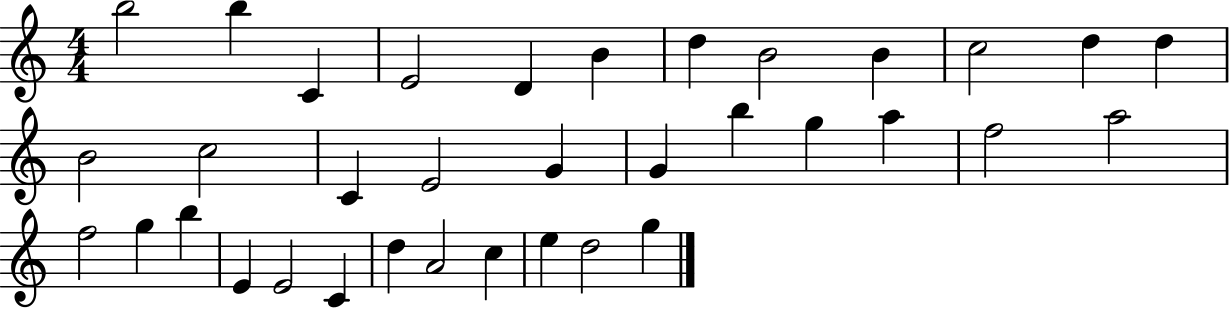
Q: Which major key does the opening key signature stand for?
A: C major